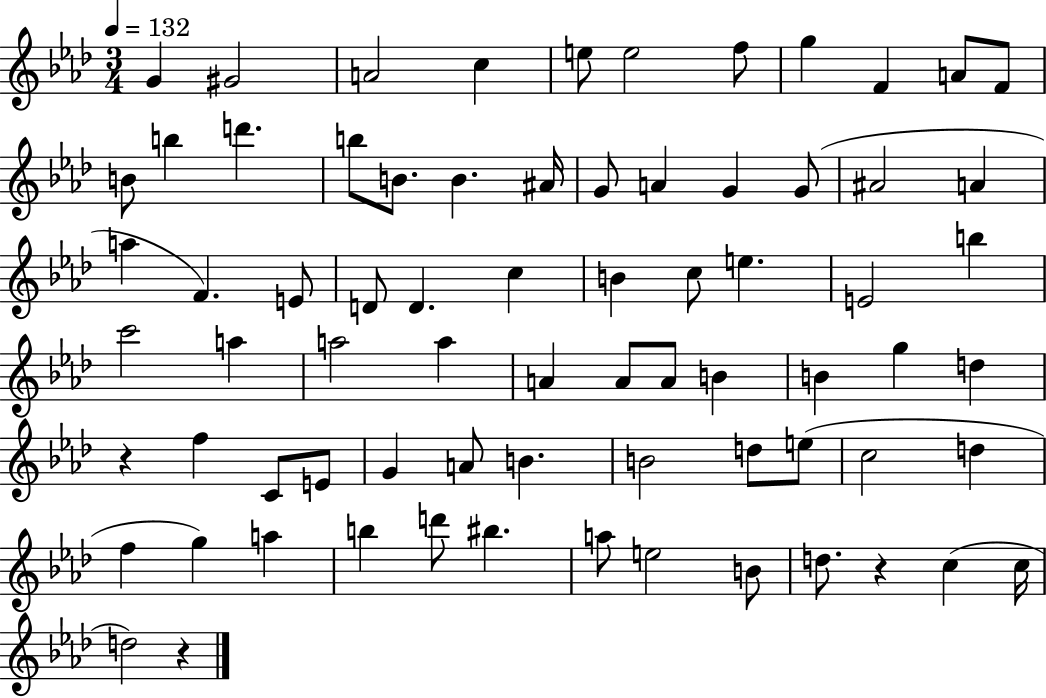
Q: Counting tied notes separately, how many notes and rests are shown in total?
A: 73